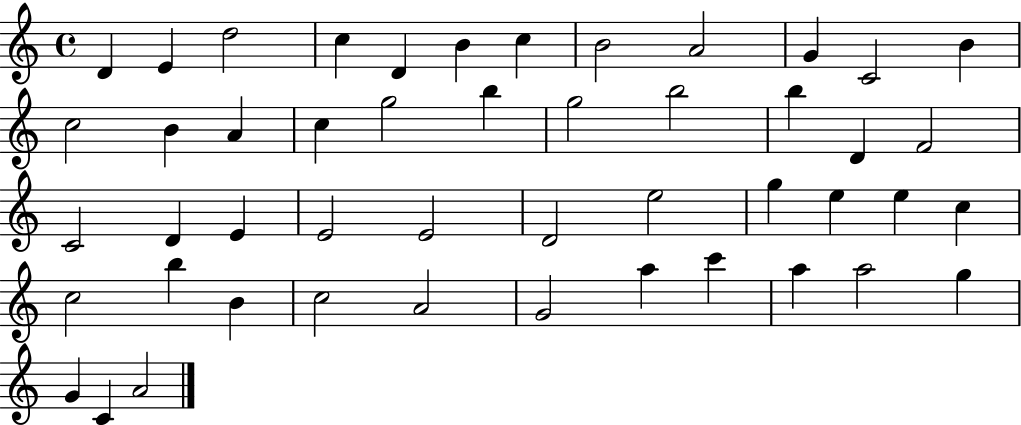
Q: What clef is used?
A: treble